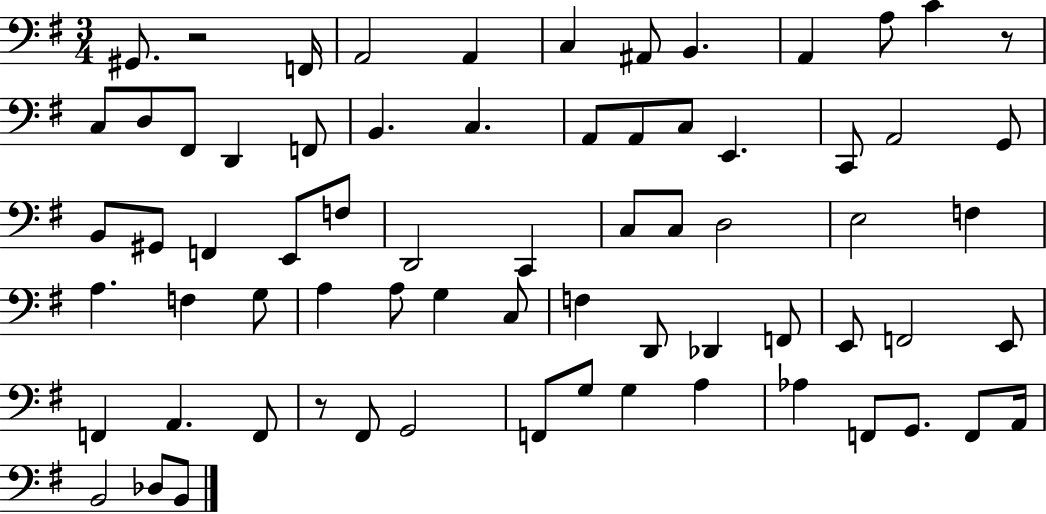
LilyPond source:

{
  \clef bass
  \numericTimeSignature
  \time 3/4
  \key g \major
  gis,8. r2 f,16 | a,2 a,4 | c4 ais,8 b,4. | a,4 a8 c'4 r8 | \break c8 d8 fis,8 d,4 f,8 | b,4. c4. | a,8 a,8 c8 e,4. | c,8 a,2 g,8 | \break b,8 gis,8 f,4 e,8 f8 | d,2 c,4 | c8 c8 d2 | e2 f4 | \break a4. f4 g8 | a4 a8 g4 c8 | f4 d,8 des,4 f,8 | e,8 f,2 e,8 | \break f,4 a,4. f,8 | r8 fis,8 g,2 | f,8 g8 g4 a4 | aes4 f,8 g,8. f,8 a,16 | \break b,2 des8 b,8 | \bar "|."
}